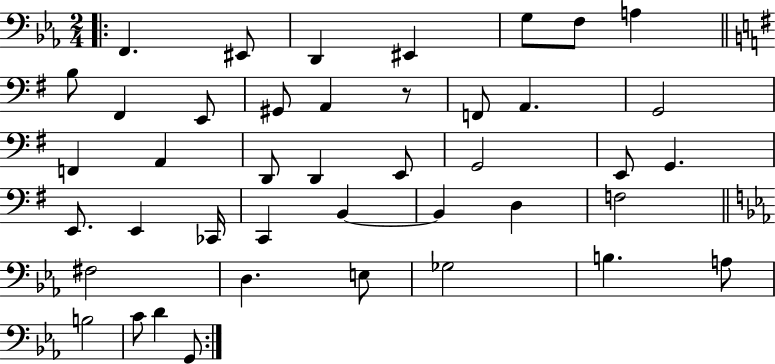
F2/q. E#2/e D2/q E#2/q G3/e F3/e A3/q B3/e F#2/q E2/e G#2/e A2/q R/e F2/e A2/q. G2/h F2/q A2/q D2/e D2/q E2/e G2/h E2/e G2/q. E2/e. E2/q Cb2/s C2/q B2/q B2/q D3/q F3/h F#3/h D3/q. E3/e Gb3/h B3/q. A3/e B3/h C4/e D4/q G2/e